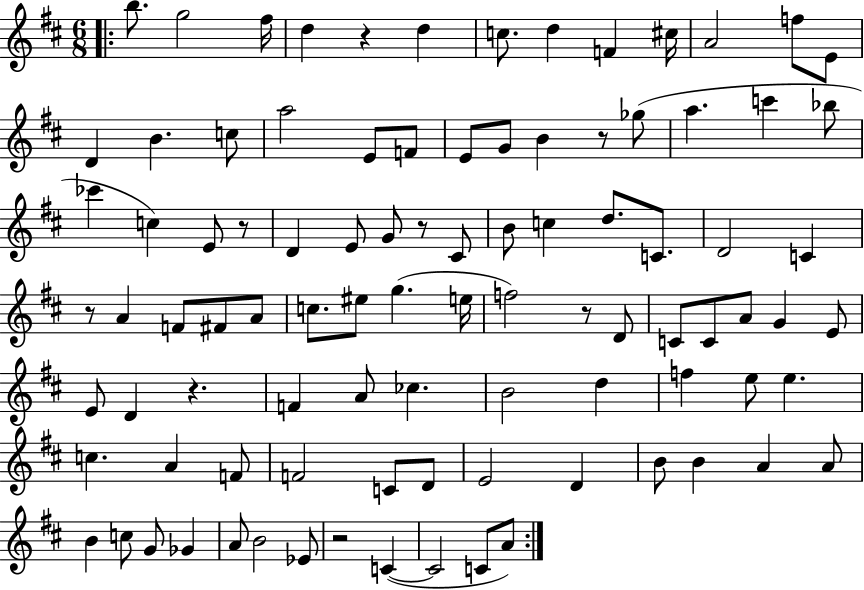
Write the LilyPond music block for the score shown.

{
  \clef treble
  \numericTimeSignature
  \time 6/8
  \key d \major
  \repeat volta 2 { \bar ".|:" b''8. g''2 fis''16 | d''4 r4 d''4 | c''8. d''4 f'4 cis''16 | a'2 f''8 e'8 | \break d'4 b'4. c''8 | a''2 e'8 f'8 | e'8 g'8 b'4 r8 ges''8( | a''4. c'''4 bes''8 | \break ces'''4 c''4) e'8 r8 | d'4 e'8 g'8 r8 cis'8 | b'8 c''4 d''8. c'8. | d'2 c'4 | \break r8 a'4 f'8 fis'8 a'8 | c''8. eis''8 g''4.( e''16 | f''2) r8 d'8 | c'8 c'8 a'8 g'4 e'8 | \break e'8 d'4 r4. | f'4 a'8 ces''4. | b'2 d''4 | f''4 e''8 e''4. | \break c''4. a'4 f'8 | f'2 c'8 d'8 | e'2 d'4 | b'8 b'4 a'4 a'8 | \break b'4 c''8 g'8 ges'4 | a'8 b'2 ees'8 | r2 c'4~( | c'2 c'8 a'8) | \break }
}